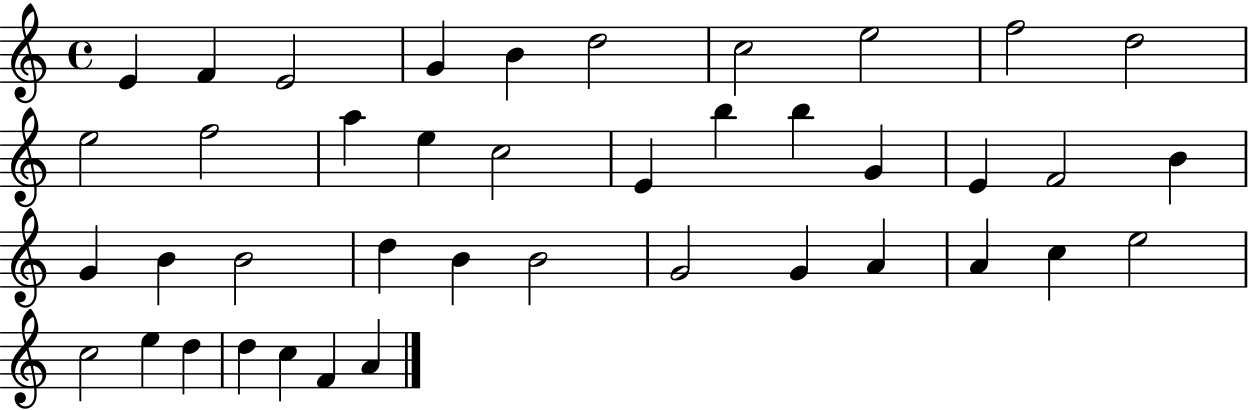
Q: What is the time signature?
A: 4/4